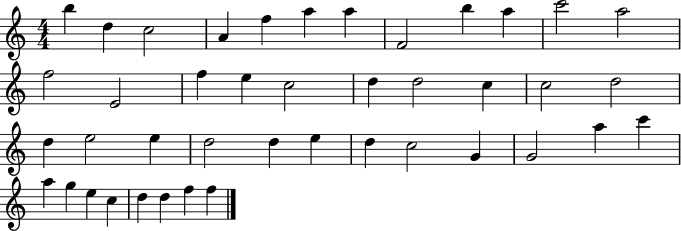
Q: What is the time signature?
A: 4/4